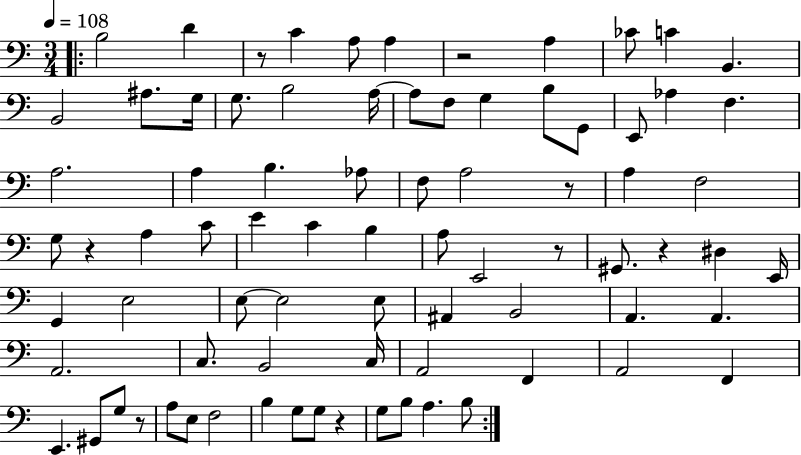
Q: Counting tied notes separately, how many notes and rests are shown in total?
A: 80